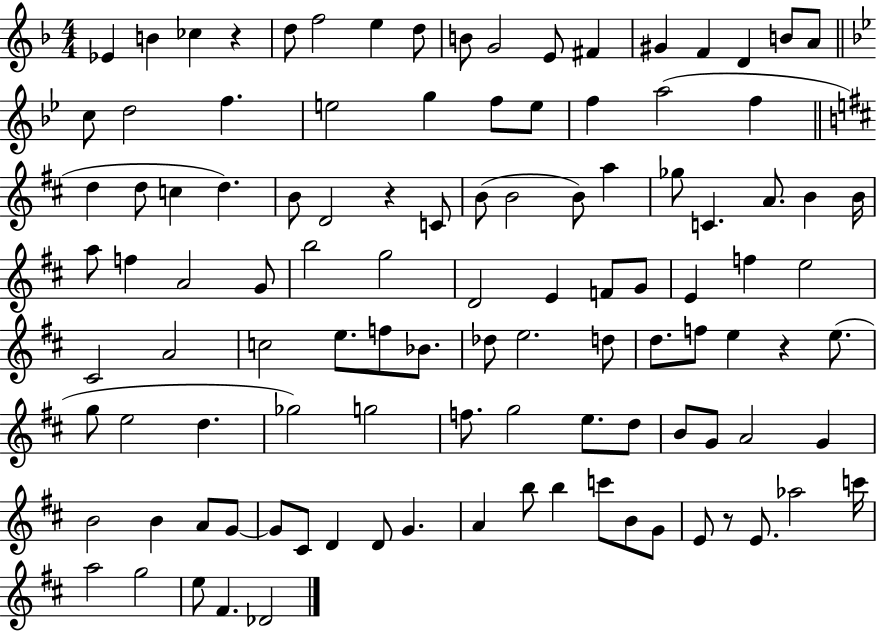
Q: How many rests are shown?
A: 4